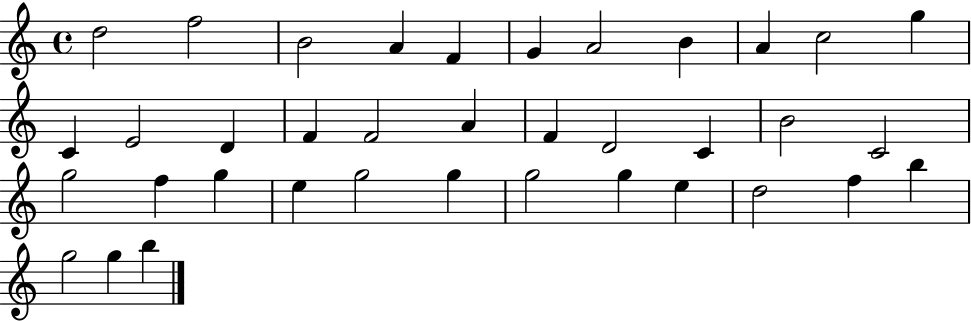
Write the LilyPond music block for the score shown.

{
  \clef treble
  \time 4/4
  \defaultTimeSignature
  \key c \major
  d''2 f''2 | b'2 a'4 f'4 | g'4 a'2 b'4 | a'4 c''2 g''4 | \break c'4 e'2 d'4 | f'4 f'2 a'4 | f'4 d'2 c'4 | b'2 c'2 | \break g''2 f''4 g''4 | e''4 g''2 g''4 | g''2 g''4 e''4 | d''2 f''4 b''4 | \break g''2 g''4 b''4 | \bar "|."
}